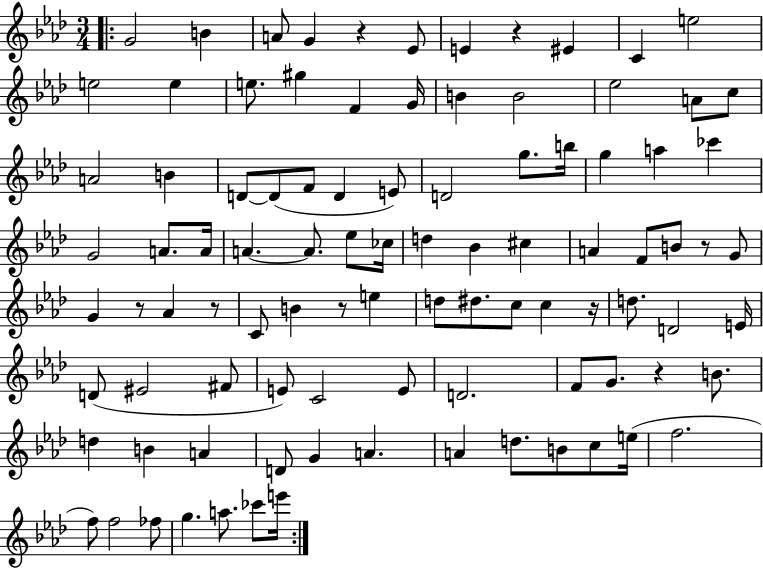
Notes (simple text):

G4/h B4/q A4/e G4/q R/q Eb4/e E4/q R/q E#4/q C4/q E5/h E5/h E5/q E5/e. G#5/q F4/q G4/s B4/q B4/h Eb5/h A4/e C5/e A4/h B4/q D4/e D4/e F4/e D4/q E4/e D4/h G5/e. B5/s G5/q A5/q Cb6/q G4/h A4/e. A4/s A4/q. A4/e. Eb5/e Cb5/s D5/q Bb4/q C#5/q A4/q F4/e B4/e R/e G4/e G4/q R/e Ab4/q R/e C4/e B4/q R/e E5/q D5/e D#5/e. C5/e C5/q R/s D5/e. D4/h E4/s D4/e E#4/h F#4/e E4/e C4/h E4/e D4/h. F4/e G4/e. R/q B4/e. D5/q B4/q A4/q D4/e G4/q A4/q. A4/q D5/e. B4/e C5/e E5/s F5/h. F5/e F5/h Fb5/e G5/q. A5/e. Cb6/e E6/s